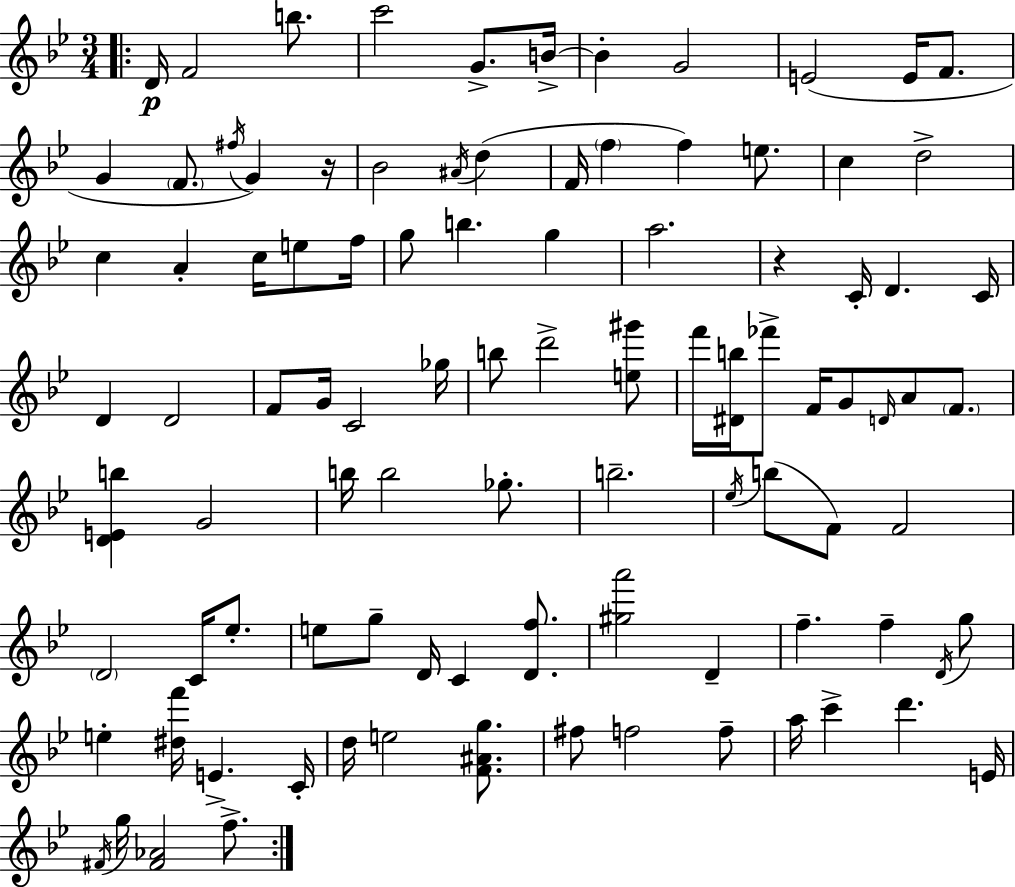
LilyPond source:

{
  \clef treble
  \numericTimeSignature
  \time 3/4
  \key bes \major
  \repeat volta 2 { \bar ".|:" d'16\p f'2 b''8. | c'''2 g'8.-> b'16->~ | b'4-. g'2 | e'2( e'16 f'8. | \break g'4 \parenthesize f'8. \acciaccatura { fis''16 }) g'4 r16 | bes'2 \acciaccatura { ais'16 }( d''4 | f'16 \parenthesize f''4 f''4) e''8. | c''4 d''2-> | \break c''4 a'4-. c''16 e''8 f''16 | g''8 b''4. g''4 | a''2. | r4 c'16-. d'4. c'16 | \break d'4 d'2 | f'8 g'16 c'2 ges''16 | b''8 d'''2-> <e'' gis'''>8 | f'''16 <dis' b''>16 fes'''8-> f'16 g'8 \grace { d'16 } a'8 \parenthesize f'8. | \break <d' e' b''>4 g'2 | b''16 b''2 ges''8.-. | b''2.-- | \acciaccatura { ees''16 }( b''8 f'8) f'2 | \break \parenthesize d'2 c'16 ees''8.-. | e''8 g''8-- d'16 c'4 <d' f''>8. | <gis'' a'''>2 d'4-- | f''4.-- f''4-- \acciaccatura { d'16 } g''8 | \break e''4-. <dis'' f'''>16 e'4.-> c'16-. | d''16 e''2 <f' ais' g''>8. | fis''8 f''2 f''8-- | a''16 c'''4-> d'''4. e'16 | \break \acciaccatura { fis'16 } g''16 <fis' aes'>2 f''8.-> | }
}